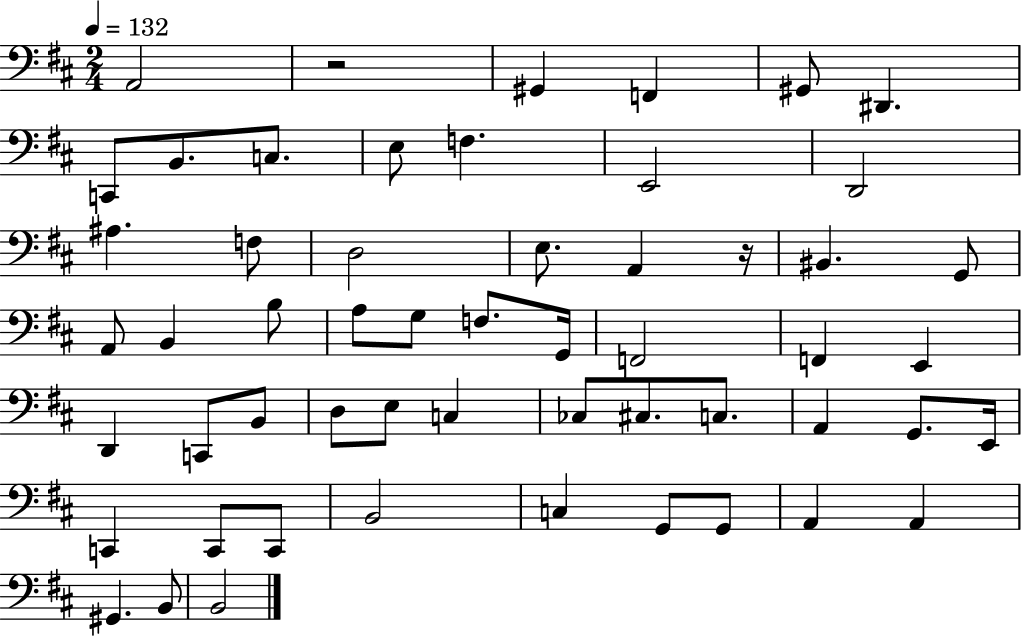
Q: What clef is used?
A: bass